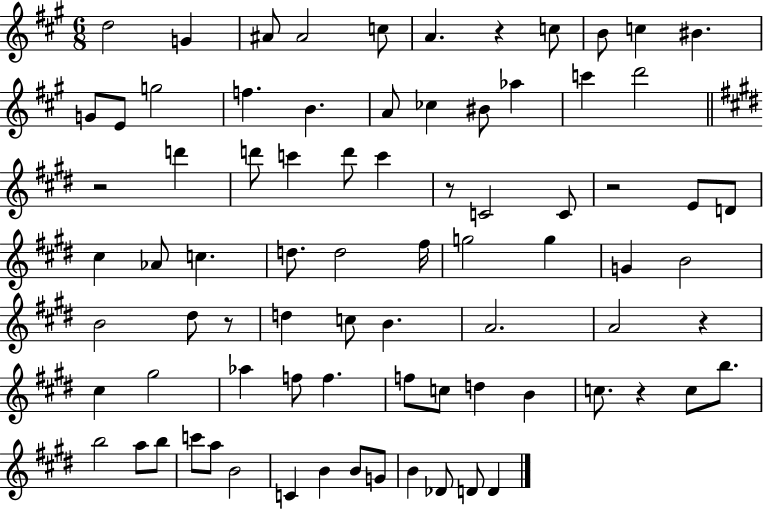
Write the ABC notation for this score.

X:1
T:
M:6/8
L:1/8
K:A
d4 =G2 | ^A ^A4 =c | A3 z2 =c | B =c2 ^B3 |
=G E =g4 | =f3 B3 | A _c2 ^B _a2 | =c'2 d'4 ||
K:E
z4 =d'2 | =d' =c'2 =d' =c'2 | z =C4 =C | z4 E =D |
c2 _A =c3 | =d3/2 =d4 f/2 | =g4 =g2 | =G2 B4 |
B4 d z | =d2 =c B3 | A6 | A4 z2 |
c2 g4 | _a2 =f =f3 | =f =c =d2 B2 | =c3/2 z2 =c b3/2 |
b4 a b | =c' a B4 | =C2 B2 B =G | B2 _D =D =D2 |]